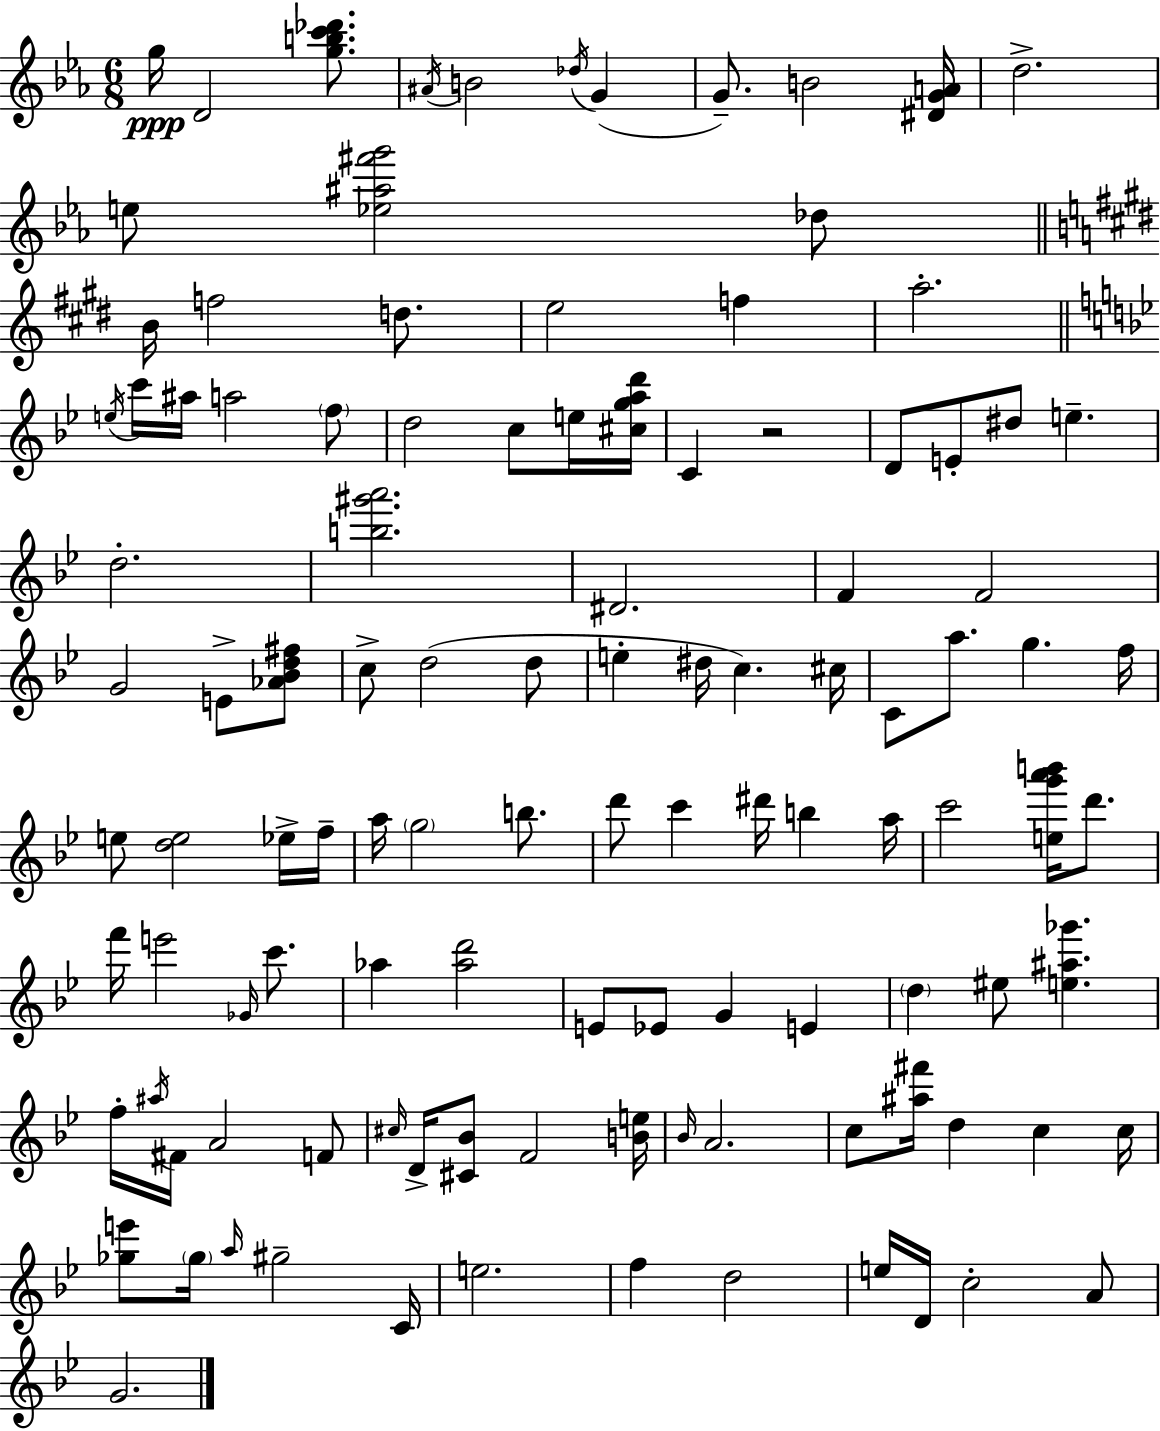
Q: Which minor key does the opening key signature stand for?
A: C minor